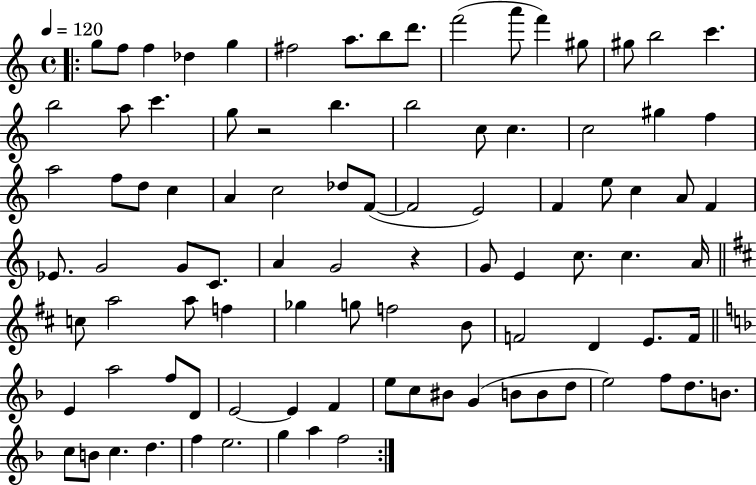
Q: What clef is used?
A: treble